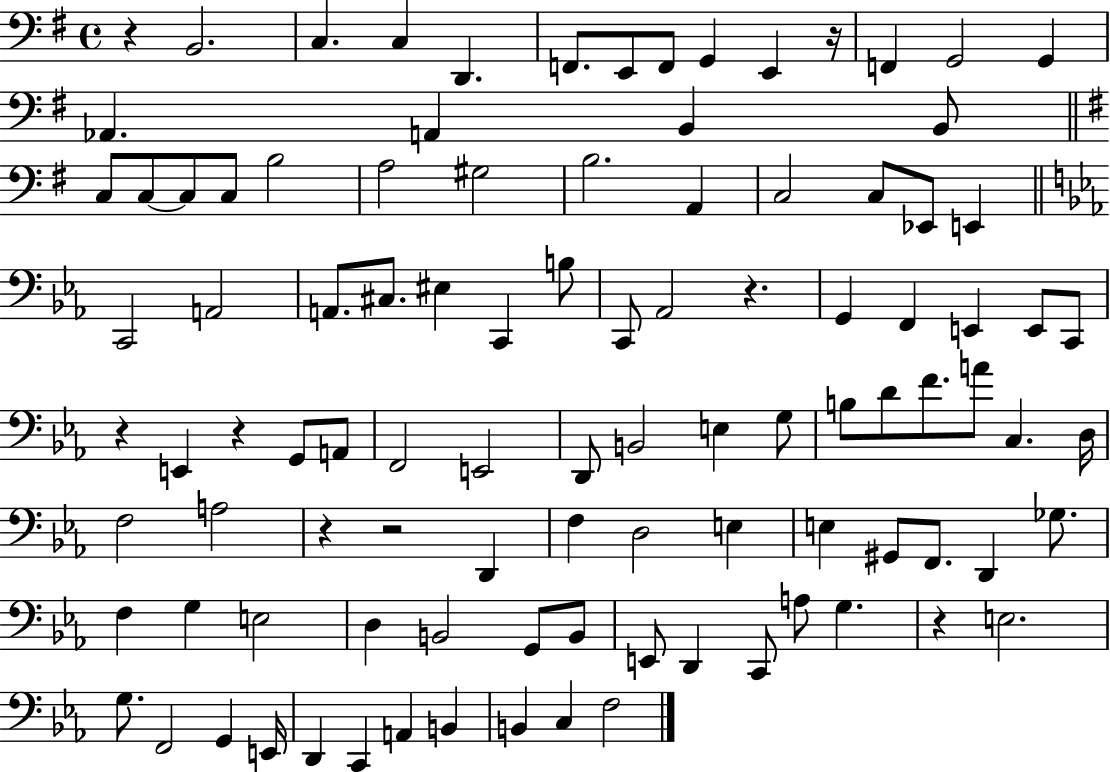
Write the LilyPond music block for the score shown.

{
  \clef bass
  \time 4/4
  \defaultTimeSignature
  \key g \major
  r4 b,2. | c4. c4 d,4. | f,8. e,8 f,8 g,4 e,4 r16 | f,4 g,2 g,4 | \break aes,4. a,4 b,4 b,8 | \bar "||" \break \key g \major c8 c8~ c8 c8 b2 | a2 gis2 | b2. a,4 | c2 c8 ees,8 e,4 | \break \bar "||" \break \key c \minor c,2 a,2 | a,8. cis8. eis4 c,4 b8 | c,8 aes,2 r4. | g,4 f,4 e,4 e,8 c,8 | \break r4 e,4 r4 g,8 a,8 | f,2 e,2 | d,8 b,2 e4 g8 | b8 d'8 f'8. a'8 c4. d16 | \break f2 a2 | r4 r2 d,4 | f4 d2 e4 | e4 gis,8 f,8. d,4 ges8. | \break f4 g4 e2 | d4 b,2 g,8 b,8 | e,8 d,4 c,8 a8 g4. | r4 e2. | \break g8. f,2 g,4 e,16 | d,4 c,4 a,4 b,4 | b,4 c4 f2 | \bar "|."
}